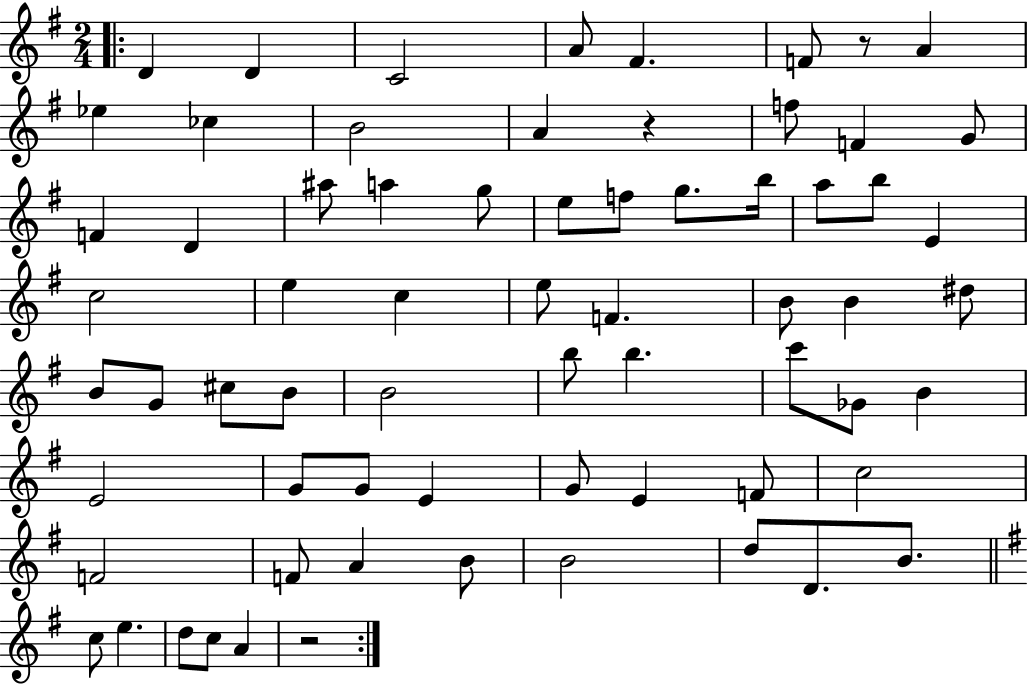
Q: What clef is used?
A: treble